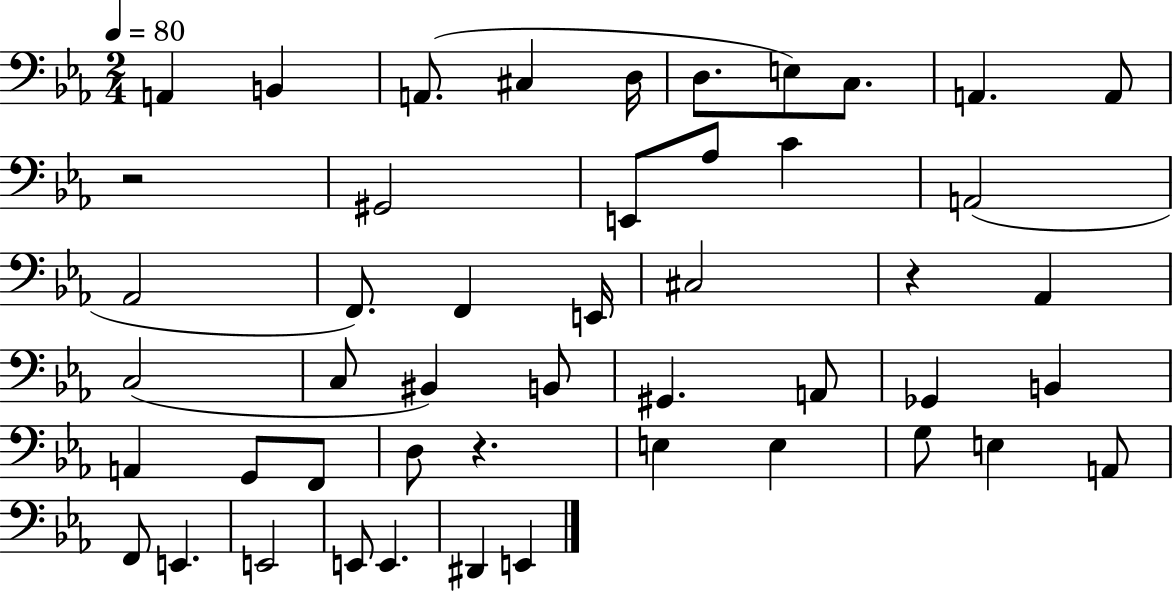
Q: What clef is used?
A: bass